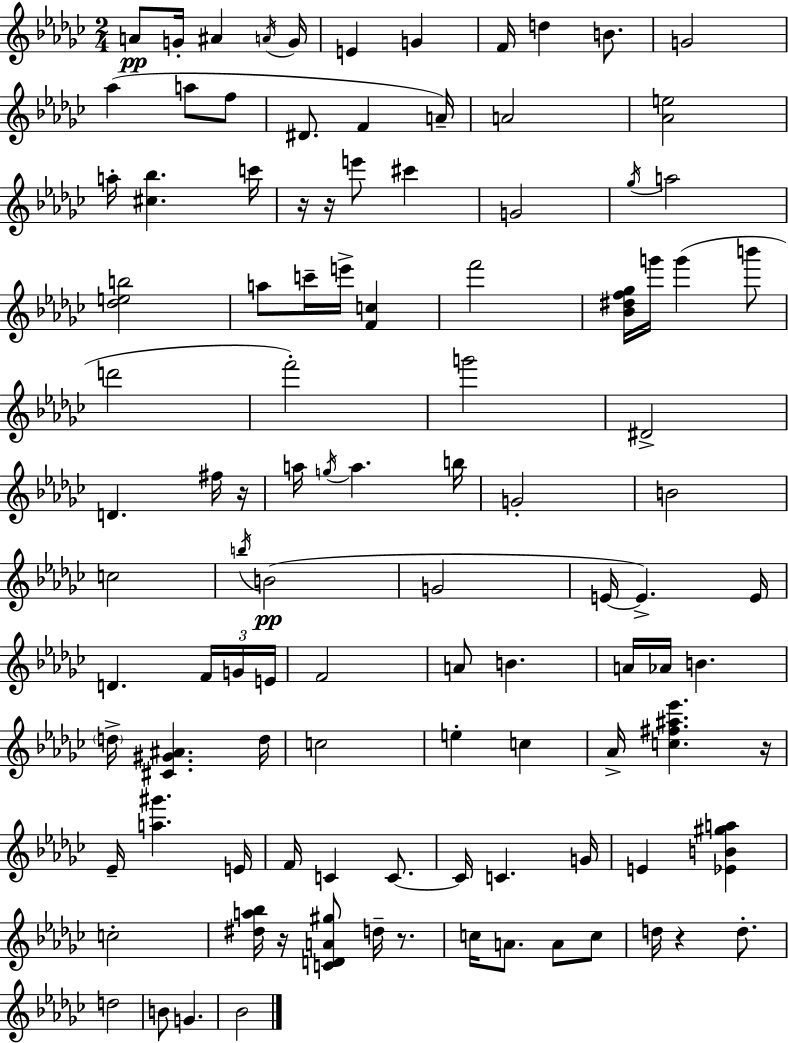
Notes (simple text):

A4/e G4/s A#4/q {A4/s} G4/s E4/q G4/q F4/s D5/q B4/e. G4/h Ab5/q A5/e F5/e D#4/e. F4/q A4/s A4/h [Ab4,E5]/h A5/s [C#5,Bb5]/q. C6/s R/s R/s E6/e C#6/q G4/h {Gb5/s} A5/h [Db5,E5,B5]/h A5/e C6/s E6/s [F4,C5]/q F6/h [Bb4,D#5,F5,Gb5]/s G6/s G6/q B6/e D6/h F6/h G6/h D#4/h D4/q. F#5/s R/s A5/s {G5/s} A5/q. B5/s G4/h B4/h C5/h {B5/s} B4/h G4/h E4/s E4/q. E4/s D4/q. 3(F4/s G4/s E4/s) F4/h A4/e B4/q. A4/s Ab4/s B4/q. D5/s [C#4,G#4,A#4]/q. D5/s C5/h E5/q C5/q Ab4/s [C5,F#5,A#5,Eb6]/q. R/s Eb4/s [A5,G#6]/q. E4/s F4/s C4/q C4/e. C4/s C4/q. G4/s E4/q [Eb4,B4,G#5,A5]/q C5/h [D#5,A5,Bb5]/s R/s [C4,D4,A4,G#5]/e D5/s R/e. C5/s A4/e. A4/e C5/e D5/s R/q D5/e. D5/h B4/e G4/q. Bb4/h